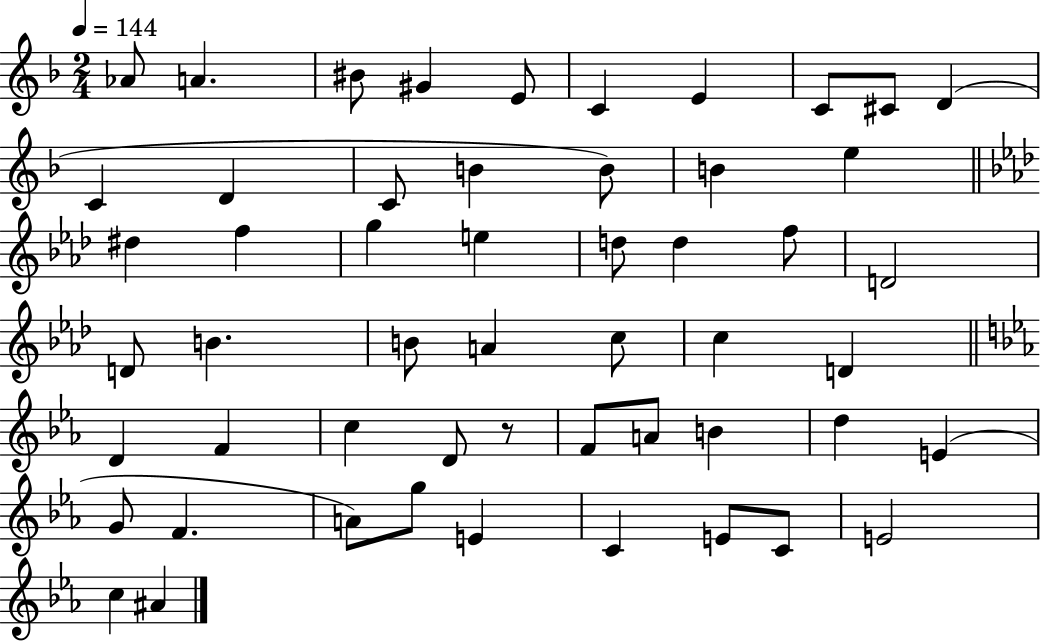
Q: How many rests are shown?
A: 1